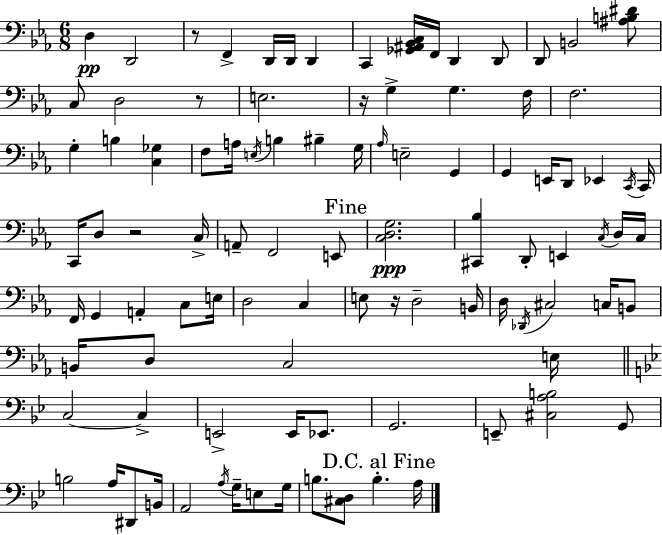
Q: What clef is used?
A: bass